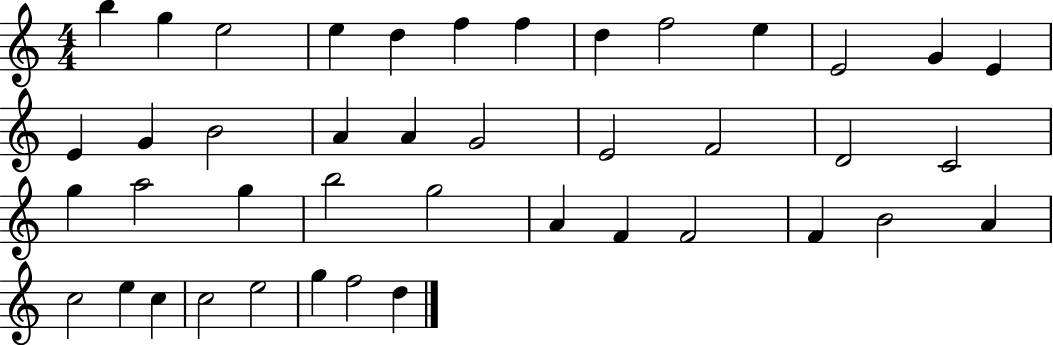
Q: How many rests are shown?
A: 0